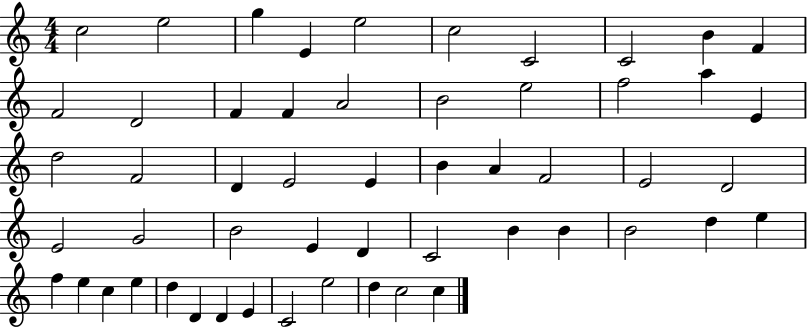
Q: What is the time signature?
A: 4/4